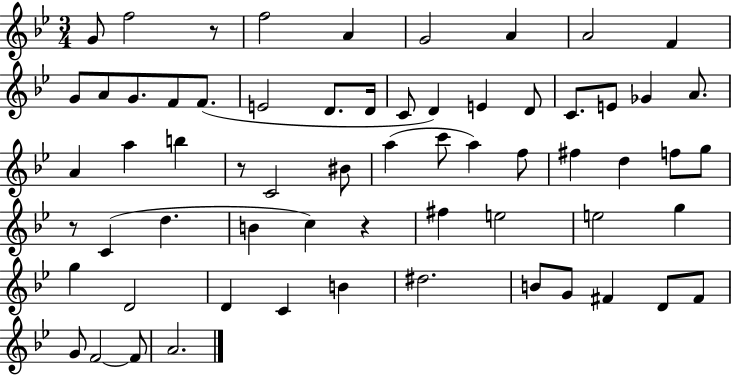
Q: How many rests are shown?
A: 4